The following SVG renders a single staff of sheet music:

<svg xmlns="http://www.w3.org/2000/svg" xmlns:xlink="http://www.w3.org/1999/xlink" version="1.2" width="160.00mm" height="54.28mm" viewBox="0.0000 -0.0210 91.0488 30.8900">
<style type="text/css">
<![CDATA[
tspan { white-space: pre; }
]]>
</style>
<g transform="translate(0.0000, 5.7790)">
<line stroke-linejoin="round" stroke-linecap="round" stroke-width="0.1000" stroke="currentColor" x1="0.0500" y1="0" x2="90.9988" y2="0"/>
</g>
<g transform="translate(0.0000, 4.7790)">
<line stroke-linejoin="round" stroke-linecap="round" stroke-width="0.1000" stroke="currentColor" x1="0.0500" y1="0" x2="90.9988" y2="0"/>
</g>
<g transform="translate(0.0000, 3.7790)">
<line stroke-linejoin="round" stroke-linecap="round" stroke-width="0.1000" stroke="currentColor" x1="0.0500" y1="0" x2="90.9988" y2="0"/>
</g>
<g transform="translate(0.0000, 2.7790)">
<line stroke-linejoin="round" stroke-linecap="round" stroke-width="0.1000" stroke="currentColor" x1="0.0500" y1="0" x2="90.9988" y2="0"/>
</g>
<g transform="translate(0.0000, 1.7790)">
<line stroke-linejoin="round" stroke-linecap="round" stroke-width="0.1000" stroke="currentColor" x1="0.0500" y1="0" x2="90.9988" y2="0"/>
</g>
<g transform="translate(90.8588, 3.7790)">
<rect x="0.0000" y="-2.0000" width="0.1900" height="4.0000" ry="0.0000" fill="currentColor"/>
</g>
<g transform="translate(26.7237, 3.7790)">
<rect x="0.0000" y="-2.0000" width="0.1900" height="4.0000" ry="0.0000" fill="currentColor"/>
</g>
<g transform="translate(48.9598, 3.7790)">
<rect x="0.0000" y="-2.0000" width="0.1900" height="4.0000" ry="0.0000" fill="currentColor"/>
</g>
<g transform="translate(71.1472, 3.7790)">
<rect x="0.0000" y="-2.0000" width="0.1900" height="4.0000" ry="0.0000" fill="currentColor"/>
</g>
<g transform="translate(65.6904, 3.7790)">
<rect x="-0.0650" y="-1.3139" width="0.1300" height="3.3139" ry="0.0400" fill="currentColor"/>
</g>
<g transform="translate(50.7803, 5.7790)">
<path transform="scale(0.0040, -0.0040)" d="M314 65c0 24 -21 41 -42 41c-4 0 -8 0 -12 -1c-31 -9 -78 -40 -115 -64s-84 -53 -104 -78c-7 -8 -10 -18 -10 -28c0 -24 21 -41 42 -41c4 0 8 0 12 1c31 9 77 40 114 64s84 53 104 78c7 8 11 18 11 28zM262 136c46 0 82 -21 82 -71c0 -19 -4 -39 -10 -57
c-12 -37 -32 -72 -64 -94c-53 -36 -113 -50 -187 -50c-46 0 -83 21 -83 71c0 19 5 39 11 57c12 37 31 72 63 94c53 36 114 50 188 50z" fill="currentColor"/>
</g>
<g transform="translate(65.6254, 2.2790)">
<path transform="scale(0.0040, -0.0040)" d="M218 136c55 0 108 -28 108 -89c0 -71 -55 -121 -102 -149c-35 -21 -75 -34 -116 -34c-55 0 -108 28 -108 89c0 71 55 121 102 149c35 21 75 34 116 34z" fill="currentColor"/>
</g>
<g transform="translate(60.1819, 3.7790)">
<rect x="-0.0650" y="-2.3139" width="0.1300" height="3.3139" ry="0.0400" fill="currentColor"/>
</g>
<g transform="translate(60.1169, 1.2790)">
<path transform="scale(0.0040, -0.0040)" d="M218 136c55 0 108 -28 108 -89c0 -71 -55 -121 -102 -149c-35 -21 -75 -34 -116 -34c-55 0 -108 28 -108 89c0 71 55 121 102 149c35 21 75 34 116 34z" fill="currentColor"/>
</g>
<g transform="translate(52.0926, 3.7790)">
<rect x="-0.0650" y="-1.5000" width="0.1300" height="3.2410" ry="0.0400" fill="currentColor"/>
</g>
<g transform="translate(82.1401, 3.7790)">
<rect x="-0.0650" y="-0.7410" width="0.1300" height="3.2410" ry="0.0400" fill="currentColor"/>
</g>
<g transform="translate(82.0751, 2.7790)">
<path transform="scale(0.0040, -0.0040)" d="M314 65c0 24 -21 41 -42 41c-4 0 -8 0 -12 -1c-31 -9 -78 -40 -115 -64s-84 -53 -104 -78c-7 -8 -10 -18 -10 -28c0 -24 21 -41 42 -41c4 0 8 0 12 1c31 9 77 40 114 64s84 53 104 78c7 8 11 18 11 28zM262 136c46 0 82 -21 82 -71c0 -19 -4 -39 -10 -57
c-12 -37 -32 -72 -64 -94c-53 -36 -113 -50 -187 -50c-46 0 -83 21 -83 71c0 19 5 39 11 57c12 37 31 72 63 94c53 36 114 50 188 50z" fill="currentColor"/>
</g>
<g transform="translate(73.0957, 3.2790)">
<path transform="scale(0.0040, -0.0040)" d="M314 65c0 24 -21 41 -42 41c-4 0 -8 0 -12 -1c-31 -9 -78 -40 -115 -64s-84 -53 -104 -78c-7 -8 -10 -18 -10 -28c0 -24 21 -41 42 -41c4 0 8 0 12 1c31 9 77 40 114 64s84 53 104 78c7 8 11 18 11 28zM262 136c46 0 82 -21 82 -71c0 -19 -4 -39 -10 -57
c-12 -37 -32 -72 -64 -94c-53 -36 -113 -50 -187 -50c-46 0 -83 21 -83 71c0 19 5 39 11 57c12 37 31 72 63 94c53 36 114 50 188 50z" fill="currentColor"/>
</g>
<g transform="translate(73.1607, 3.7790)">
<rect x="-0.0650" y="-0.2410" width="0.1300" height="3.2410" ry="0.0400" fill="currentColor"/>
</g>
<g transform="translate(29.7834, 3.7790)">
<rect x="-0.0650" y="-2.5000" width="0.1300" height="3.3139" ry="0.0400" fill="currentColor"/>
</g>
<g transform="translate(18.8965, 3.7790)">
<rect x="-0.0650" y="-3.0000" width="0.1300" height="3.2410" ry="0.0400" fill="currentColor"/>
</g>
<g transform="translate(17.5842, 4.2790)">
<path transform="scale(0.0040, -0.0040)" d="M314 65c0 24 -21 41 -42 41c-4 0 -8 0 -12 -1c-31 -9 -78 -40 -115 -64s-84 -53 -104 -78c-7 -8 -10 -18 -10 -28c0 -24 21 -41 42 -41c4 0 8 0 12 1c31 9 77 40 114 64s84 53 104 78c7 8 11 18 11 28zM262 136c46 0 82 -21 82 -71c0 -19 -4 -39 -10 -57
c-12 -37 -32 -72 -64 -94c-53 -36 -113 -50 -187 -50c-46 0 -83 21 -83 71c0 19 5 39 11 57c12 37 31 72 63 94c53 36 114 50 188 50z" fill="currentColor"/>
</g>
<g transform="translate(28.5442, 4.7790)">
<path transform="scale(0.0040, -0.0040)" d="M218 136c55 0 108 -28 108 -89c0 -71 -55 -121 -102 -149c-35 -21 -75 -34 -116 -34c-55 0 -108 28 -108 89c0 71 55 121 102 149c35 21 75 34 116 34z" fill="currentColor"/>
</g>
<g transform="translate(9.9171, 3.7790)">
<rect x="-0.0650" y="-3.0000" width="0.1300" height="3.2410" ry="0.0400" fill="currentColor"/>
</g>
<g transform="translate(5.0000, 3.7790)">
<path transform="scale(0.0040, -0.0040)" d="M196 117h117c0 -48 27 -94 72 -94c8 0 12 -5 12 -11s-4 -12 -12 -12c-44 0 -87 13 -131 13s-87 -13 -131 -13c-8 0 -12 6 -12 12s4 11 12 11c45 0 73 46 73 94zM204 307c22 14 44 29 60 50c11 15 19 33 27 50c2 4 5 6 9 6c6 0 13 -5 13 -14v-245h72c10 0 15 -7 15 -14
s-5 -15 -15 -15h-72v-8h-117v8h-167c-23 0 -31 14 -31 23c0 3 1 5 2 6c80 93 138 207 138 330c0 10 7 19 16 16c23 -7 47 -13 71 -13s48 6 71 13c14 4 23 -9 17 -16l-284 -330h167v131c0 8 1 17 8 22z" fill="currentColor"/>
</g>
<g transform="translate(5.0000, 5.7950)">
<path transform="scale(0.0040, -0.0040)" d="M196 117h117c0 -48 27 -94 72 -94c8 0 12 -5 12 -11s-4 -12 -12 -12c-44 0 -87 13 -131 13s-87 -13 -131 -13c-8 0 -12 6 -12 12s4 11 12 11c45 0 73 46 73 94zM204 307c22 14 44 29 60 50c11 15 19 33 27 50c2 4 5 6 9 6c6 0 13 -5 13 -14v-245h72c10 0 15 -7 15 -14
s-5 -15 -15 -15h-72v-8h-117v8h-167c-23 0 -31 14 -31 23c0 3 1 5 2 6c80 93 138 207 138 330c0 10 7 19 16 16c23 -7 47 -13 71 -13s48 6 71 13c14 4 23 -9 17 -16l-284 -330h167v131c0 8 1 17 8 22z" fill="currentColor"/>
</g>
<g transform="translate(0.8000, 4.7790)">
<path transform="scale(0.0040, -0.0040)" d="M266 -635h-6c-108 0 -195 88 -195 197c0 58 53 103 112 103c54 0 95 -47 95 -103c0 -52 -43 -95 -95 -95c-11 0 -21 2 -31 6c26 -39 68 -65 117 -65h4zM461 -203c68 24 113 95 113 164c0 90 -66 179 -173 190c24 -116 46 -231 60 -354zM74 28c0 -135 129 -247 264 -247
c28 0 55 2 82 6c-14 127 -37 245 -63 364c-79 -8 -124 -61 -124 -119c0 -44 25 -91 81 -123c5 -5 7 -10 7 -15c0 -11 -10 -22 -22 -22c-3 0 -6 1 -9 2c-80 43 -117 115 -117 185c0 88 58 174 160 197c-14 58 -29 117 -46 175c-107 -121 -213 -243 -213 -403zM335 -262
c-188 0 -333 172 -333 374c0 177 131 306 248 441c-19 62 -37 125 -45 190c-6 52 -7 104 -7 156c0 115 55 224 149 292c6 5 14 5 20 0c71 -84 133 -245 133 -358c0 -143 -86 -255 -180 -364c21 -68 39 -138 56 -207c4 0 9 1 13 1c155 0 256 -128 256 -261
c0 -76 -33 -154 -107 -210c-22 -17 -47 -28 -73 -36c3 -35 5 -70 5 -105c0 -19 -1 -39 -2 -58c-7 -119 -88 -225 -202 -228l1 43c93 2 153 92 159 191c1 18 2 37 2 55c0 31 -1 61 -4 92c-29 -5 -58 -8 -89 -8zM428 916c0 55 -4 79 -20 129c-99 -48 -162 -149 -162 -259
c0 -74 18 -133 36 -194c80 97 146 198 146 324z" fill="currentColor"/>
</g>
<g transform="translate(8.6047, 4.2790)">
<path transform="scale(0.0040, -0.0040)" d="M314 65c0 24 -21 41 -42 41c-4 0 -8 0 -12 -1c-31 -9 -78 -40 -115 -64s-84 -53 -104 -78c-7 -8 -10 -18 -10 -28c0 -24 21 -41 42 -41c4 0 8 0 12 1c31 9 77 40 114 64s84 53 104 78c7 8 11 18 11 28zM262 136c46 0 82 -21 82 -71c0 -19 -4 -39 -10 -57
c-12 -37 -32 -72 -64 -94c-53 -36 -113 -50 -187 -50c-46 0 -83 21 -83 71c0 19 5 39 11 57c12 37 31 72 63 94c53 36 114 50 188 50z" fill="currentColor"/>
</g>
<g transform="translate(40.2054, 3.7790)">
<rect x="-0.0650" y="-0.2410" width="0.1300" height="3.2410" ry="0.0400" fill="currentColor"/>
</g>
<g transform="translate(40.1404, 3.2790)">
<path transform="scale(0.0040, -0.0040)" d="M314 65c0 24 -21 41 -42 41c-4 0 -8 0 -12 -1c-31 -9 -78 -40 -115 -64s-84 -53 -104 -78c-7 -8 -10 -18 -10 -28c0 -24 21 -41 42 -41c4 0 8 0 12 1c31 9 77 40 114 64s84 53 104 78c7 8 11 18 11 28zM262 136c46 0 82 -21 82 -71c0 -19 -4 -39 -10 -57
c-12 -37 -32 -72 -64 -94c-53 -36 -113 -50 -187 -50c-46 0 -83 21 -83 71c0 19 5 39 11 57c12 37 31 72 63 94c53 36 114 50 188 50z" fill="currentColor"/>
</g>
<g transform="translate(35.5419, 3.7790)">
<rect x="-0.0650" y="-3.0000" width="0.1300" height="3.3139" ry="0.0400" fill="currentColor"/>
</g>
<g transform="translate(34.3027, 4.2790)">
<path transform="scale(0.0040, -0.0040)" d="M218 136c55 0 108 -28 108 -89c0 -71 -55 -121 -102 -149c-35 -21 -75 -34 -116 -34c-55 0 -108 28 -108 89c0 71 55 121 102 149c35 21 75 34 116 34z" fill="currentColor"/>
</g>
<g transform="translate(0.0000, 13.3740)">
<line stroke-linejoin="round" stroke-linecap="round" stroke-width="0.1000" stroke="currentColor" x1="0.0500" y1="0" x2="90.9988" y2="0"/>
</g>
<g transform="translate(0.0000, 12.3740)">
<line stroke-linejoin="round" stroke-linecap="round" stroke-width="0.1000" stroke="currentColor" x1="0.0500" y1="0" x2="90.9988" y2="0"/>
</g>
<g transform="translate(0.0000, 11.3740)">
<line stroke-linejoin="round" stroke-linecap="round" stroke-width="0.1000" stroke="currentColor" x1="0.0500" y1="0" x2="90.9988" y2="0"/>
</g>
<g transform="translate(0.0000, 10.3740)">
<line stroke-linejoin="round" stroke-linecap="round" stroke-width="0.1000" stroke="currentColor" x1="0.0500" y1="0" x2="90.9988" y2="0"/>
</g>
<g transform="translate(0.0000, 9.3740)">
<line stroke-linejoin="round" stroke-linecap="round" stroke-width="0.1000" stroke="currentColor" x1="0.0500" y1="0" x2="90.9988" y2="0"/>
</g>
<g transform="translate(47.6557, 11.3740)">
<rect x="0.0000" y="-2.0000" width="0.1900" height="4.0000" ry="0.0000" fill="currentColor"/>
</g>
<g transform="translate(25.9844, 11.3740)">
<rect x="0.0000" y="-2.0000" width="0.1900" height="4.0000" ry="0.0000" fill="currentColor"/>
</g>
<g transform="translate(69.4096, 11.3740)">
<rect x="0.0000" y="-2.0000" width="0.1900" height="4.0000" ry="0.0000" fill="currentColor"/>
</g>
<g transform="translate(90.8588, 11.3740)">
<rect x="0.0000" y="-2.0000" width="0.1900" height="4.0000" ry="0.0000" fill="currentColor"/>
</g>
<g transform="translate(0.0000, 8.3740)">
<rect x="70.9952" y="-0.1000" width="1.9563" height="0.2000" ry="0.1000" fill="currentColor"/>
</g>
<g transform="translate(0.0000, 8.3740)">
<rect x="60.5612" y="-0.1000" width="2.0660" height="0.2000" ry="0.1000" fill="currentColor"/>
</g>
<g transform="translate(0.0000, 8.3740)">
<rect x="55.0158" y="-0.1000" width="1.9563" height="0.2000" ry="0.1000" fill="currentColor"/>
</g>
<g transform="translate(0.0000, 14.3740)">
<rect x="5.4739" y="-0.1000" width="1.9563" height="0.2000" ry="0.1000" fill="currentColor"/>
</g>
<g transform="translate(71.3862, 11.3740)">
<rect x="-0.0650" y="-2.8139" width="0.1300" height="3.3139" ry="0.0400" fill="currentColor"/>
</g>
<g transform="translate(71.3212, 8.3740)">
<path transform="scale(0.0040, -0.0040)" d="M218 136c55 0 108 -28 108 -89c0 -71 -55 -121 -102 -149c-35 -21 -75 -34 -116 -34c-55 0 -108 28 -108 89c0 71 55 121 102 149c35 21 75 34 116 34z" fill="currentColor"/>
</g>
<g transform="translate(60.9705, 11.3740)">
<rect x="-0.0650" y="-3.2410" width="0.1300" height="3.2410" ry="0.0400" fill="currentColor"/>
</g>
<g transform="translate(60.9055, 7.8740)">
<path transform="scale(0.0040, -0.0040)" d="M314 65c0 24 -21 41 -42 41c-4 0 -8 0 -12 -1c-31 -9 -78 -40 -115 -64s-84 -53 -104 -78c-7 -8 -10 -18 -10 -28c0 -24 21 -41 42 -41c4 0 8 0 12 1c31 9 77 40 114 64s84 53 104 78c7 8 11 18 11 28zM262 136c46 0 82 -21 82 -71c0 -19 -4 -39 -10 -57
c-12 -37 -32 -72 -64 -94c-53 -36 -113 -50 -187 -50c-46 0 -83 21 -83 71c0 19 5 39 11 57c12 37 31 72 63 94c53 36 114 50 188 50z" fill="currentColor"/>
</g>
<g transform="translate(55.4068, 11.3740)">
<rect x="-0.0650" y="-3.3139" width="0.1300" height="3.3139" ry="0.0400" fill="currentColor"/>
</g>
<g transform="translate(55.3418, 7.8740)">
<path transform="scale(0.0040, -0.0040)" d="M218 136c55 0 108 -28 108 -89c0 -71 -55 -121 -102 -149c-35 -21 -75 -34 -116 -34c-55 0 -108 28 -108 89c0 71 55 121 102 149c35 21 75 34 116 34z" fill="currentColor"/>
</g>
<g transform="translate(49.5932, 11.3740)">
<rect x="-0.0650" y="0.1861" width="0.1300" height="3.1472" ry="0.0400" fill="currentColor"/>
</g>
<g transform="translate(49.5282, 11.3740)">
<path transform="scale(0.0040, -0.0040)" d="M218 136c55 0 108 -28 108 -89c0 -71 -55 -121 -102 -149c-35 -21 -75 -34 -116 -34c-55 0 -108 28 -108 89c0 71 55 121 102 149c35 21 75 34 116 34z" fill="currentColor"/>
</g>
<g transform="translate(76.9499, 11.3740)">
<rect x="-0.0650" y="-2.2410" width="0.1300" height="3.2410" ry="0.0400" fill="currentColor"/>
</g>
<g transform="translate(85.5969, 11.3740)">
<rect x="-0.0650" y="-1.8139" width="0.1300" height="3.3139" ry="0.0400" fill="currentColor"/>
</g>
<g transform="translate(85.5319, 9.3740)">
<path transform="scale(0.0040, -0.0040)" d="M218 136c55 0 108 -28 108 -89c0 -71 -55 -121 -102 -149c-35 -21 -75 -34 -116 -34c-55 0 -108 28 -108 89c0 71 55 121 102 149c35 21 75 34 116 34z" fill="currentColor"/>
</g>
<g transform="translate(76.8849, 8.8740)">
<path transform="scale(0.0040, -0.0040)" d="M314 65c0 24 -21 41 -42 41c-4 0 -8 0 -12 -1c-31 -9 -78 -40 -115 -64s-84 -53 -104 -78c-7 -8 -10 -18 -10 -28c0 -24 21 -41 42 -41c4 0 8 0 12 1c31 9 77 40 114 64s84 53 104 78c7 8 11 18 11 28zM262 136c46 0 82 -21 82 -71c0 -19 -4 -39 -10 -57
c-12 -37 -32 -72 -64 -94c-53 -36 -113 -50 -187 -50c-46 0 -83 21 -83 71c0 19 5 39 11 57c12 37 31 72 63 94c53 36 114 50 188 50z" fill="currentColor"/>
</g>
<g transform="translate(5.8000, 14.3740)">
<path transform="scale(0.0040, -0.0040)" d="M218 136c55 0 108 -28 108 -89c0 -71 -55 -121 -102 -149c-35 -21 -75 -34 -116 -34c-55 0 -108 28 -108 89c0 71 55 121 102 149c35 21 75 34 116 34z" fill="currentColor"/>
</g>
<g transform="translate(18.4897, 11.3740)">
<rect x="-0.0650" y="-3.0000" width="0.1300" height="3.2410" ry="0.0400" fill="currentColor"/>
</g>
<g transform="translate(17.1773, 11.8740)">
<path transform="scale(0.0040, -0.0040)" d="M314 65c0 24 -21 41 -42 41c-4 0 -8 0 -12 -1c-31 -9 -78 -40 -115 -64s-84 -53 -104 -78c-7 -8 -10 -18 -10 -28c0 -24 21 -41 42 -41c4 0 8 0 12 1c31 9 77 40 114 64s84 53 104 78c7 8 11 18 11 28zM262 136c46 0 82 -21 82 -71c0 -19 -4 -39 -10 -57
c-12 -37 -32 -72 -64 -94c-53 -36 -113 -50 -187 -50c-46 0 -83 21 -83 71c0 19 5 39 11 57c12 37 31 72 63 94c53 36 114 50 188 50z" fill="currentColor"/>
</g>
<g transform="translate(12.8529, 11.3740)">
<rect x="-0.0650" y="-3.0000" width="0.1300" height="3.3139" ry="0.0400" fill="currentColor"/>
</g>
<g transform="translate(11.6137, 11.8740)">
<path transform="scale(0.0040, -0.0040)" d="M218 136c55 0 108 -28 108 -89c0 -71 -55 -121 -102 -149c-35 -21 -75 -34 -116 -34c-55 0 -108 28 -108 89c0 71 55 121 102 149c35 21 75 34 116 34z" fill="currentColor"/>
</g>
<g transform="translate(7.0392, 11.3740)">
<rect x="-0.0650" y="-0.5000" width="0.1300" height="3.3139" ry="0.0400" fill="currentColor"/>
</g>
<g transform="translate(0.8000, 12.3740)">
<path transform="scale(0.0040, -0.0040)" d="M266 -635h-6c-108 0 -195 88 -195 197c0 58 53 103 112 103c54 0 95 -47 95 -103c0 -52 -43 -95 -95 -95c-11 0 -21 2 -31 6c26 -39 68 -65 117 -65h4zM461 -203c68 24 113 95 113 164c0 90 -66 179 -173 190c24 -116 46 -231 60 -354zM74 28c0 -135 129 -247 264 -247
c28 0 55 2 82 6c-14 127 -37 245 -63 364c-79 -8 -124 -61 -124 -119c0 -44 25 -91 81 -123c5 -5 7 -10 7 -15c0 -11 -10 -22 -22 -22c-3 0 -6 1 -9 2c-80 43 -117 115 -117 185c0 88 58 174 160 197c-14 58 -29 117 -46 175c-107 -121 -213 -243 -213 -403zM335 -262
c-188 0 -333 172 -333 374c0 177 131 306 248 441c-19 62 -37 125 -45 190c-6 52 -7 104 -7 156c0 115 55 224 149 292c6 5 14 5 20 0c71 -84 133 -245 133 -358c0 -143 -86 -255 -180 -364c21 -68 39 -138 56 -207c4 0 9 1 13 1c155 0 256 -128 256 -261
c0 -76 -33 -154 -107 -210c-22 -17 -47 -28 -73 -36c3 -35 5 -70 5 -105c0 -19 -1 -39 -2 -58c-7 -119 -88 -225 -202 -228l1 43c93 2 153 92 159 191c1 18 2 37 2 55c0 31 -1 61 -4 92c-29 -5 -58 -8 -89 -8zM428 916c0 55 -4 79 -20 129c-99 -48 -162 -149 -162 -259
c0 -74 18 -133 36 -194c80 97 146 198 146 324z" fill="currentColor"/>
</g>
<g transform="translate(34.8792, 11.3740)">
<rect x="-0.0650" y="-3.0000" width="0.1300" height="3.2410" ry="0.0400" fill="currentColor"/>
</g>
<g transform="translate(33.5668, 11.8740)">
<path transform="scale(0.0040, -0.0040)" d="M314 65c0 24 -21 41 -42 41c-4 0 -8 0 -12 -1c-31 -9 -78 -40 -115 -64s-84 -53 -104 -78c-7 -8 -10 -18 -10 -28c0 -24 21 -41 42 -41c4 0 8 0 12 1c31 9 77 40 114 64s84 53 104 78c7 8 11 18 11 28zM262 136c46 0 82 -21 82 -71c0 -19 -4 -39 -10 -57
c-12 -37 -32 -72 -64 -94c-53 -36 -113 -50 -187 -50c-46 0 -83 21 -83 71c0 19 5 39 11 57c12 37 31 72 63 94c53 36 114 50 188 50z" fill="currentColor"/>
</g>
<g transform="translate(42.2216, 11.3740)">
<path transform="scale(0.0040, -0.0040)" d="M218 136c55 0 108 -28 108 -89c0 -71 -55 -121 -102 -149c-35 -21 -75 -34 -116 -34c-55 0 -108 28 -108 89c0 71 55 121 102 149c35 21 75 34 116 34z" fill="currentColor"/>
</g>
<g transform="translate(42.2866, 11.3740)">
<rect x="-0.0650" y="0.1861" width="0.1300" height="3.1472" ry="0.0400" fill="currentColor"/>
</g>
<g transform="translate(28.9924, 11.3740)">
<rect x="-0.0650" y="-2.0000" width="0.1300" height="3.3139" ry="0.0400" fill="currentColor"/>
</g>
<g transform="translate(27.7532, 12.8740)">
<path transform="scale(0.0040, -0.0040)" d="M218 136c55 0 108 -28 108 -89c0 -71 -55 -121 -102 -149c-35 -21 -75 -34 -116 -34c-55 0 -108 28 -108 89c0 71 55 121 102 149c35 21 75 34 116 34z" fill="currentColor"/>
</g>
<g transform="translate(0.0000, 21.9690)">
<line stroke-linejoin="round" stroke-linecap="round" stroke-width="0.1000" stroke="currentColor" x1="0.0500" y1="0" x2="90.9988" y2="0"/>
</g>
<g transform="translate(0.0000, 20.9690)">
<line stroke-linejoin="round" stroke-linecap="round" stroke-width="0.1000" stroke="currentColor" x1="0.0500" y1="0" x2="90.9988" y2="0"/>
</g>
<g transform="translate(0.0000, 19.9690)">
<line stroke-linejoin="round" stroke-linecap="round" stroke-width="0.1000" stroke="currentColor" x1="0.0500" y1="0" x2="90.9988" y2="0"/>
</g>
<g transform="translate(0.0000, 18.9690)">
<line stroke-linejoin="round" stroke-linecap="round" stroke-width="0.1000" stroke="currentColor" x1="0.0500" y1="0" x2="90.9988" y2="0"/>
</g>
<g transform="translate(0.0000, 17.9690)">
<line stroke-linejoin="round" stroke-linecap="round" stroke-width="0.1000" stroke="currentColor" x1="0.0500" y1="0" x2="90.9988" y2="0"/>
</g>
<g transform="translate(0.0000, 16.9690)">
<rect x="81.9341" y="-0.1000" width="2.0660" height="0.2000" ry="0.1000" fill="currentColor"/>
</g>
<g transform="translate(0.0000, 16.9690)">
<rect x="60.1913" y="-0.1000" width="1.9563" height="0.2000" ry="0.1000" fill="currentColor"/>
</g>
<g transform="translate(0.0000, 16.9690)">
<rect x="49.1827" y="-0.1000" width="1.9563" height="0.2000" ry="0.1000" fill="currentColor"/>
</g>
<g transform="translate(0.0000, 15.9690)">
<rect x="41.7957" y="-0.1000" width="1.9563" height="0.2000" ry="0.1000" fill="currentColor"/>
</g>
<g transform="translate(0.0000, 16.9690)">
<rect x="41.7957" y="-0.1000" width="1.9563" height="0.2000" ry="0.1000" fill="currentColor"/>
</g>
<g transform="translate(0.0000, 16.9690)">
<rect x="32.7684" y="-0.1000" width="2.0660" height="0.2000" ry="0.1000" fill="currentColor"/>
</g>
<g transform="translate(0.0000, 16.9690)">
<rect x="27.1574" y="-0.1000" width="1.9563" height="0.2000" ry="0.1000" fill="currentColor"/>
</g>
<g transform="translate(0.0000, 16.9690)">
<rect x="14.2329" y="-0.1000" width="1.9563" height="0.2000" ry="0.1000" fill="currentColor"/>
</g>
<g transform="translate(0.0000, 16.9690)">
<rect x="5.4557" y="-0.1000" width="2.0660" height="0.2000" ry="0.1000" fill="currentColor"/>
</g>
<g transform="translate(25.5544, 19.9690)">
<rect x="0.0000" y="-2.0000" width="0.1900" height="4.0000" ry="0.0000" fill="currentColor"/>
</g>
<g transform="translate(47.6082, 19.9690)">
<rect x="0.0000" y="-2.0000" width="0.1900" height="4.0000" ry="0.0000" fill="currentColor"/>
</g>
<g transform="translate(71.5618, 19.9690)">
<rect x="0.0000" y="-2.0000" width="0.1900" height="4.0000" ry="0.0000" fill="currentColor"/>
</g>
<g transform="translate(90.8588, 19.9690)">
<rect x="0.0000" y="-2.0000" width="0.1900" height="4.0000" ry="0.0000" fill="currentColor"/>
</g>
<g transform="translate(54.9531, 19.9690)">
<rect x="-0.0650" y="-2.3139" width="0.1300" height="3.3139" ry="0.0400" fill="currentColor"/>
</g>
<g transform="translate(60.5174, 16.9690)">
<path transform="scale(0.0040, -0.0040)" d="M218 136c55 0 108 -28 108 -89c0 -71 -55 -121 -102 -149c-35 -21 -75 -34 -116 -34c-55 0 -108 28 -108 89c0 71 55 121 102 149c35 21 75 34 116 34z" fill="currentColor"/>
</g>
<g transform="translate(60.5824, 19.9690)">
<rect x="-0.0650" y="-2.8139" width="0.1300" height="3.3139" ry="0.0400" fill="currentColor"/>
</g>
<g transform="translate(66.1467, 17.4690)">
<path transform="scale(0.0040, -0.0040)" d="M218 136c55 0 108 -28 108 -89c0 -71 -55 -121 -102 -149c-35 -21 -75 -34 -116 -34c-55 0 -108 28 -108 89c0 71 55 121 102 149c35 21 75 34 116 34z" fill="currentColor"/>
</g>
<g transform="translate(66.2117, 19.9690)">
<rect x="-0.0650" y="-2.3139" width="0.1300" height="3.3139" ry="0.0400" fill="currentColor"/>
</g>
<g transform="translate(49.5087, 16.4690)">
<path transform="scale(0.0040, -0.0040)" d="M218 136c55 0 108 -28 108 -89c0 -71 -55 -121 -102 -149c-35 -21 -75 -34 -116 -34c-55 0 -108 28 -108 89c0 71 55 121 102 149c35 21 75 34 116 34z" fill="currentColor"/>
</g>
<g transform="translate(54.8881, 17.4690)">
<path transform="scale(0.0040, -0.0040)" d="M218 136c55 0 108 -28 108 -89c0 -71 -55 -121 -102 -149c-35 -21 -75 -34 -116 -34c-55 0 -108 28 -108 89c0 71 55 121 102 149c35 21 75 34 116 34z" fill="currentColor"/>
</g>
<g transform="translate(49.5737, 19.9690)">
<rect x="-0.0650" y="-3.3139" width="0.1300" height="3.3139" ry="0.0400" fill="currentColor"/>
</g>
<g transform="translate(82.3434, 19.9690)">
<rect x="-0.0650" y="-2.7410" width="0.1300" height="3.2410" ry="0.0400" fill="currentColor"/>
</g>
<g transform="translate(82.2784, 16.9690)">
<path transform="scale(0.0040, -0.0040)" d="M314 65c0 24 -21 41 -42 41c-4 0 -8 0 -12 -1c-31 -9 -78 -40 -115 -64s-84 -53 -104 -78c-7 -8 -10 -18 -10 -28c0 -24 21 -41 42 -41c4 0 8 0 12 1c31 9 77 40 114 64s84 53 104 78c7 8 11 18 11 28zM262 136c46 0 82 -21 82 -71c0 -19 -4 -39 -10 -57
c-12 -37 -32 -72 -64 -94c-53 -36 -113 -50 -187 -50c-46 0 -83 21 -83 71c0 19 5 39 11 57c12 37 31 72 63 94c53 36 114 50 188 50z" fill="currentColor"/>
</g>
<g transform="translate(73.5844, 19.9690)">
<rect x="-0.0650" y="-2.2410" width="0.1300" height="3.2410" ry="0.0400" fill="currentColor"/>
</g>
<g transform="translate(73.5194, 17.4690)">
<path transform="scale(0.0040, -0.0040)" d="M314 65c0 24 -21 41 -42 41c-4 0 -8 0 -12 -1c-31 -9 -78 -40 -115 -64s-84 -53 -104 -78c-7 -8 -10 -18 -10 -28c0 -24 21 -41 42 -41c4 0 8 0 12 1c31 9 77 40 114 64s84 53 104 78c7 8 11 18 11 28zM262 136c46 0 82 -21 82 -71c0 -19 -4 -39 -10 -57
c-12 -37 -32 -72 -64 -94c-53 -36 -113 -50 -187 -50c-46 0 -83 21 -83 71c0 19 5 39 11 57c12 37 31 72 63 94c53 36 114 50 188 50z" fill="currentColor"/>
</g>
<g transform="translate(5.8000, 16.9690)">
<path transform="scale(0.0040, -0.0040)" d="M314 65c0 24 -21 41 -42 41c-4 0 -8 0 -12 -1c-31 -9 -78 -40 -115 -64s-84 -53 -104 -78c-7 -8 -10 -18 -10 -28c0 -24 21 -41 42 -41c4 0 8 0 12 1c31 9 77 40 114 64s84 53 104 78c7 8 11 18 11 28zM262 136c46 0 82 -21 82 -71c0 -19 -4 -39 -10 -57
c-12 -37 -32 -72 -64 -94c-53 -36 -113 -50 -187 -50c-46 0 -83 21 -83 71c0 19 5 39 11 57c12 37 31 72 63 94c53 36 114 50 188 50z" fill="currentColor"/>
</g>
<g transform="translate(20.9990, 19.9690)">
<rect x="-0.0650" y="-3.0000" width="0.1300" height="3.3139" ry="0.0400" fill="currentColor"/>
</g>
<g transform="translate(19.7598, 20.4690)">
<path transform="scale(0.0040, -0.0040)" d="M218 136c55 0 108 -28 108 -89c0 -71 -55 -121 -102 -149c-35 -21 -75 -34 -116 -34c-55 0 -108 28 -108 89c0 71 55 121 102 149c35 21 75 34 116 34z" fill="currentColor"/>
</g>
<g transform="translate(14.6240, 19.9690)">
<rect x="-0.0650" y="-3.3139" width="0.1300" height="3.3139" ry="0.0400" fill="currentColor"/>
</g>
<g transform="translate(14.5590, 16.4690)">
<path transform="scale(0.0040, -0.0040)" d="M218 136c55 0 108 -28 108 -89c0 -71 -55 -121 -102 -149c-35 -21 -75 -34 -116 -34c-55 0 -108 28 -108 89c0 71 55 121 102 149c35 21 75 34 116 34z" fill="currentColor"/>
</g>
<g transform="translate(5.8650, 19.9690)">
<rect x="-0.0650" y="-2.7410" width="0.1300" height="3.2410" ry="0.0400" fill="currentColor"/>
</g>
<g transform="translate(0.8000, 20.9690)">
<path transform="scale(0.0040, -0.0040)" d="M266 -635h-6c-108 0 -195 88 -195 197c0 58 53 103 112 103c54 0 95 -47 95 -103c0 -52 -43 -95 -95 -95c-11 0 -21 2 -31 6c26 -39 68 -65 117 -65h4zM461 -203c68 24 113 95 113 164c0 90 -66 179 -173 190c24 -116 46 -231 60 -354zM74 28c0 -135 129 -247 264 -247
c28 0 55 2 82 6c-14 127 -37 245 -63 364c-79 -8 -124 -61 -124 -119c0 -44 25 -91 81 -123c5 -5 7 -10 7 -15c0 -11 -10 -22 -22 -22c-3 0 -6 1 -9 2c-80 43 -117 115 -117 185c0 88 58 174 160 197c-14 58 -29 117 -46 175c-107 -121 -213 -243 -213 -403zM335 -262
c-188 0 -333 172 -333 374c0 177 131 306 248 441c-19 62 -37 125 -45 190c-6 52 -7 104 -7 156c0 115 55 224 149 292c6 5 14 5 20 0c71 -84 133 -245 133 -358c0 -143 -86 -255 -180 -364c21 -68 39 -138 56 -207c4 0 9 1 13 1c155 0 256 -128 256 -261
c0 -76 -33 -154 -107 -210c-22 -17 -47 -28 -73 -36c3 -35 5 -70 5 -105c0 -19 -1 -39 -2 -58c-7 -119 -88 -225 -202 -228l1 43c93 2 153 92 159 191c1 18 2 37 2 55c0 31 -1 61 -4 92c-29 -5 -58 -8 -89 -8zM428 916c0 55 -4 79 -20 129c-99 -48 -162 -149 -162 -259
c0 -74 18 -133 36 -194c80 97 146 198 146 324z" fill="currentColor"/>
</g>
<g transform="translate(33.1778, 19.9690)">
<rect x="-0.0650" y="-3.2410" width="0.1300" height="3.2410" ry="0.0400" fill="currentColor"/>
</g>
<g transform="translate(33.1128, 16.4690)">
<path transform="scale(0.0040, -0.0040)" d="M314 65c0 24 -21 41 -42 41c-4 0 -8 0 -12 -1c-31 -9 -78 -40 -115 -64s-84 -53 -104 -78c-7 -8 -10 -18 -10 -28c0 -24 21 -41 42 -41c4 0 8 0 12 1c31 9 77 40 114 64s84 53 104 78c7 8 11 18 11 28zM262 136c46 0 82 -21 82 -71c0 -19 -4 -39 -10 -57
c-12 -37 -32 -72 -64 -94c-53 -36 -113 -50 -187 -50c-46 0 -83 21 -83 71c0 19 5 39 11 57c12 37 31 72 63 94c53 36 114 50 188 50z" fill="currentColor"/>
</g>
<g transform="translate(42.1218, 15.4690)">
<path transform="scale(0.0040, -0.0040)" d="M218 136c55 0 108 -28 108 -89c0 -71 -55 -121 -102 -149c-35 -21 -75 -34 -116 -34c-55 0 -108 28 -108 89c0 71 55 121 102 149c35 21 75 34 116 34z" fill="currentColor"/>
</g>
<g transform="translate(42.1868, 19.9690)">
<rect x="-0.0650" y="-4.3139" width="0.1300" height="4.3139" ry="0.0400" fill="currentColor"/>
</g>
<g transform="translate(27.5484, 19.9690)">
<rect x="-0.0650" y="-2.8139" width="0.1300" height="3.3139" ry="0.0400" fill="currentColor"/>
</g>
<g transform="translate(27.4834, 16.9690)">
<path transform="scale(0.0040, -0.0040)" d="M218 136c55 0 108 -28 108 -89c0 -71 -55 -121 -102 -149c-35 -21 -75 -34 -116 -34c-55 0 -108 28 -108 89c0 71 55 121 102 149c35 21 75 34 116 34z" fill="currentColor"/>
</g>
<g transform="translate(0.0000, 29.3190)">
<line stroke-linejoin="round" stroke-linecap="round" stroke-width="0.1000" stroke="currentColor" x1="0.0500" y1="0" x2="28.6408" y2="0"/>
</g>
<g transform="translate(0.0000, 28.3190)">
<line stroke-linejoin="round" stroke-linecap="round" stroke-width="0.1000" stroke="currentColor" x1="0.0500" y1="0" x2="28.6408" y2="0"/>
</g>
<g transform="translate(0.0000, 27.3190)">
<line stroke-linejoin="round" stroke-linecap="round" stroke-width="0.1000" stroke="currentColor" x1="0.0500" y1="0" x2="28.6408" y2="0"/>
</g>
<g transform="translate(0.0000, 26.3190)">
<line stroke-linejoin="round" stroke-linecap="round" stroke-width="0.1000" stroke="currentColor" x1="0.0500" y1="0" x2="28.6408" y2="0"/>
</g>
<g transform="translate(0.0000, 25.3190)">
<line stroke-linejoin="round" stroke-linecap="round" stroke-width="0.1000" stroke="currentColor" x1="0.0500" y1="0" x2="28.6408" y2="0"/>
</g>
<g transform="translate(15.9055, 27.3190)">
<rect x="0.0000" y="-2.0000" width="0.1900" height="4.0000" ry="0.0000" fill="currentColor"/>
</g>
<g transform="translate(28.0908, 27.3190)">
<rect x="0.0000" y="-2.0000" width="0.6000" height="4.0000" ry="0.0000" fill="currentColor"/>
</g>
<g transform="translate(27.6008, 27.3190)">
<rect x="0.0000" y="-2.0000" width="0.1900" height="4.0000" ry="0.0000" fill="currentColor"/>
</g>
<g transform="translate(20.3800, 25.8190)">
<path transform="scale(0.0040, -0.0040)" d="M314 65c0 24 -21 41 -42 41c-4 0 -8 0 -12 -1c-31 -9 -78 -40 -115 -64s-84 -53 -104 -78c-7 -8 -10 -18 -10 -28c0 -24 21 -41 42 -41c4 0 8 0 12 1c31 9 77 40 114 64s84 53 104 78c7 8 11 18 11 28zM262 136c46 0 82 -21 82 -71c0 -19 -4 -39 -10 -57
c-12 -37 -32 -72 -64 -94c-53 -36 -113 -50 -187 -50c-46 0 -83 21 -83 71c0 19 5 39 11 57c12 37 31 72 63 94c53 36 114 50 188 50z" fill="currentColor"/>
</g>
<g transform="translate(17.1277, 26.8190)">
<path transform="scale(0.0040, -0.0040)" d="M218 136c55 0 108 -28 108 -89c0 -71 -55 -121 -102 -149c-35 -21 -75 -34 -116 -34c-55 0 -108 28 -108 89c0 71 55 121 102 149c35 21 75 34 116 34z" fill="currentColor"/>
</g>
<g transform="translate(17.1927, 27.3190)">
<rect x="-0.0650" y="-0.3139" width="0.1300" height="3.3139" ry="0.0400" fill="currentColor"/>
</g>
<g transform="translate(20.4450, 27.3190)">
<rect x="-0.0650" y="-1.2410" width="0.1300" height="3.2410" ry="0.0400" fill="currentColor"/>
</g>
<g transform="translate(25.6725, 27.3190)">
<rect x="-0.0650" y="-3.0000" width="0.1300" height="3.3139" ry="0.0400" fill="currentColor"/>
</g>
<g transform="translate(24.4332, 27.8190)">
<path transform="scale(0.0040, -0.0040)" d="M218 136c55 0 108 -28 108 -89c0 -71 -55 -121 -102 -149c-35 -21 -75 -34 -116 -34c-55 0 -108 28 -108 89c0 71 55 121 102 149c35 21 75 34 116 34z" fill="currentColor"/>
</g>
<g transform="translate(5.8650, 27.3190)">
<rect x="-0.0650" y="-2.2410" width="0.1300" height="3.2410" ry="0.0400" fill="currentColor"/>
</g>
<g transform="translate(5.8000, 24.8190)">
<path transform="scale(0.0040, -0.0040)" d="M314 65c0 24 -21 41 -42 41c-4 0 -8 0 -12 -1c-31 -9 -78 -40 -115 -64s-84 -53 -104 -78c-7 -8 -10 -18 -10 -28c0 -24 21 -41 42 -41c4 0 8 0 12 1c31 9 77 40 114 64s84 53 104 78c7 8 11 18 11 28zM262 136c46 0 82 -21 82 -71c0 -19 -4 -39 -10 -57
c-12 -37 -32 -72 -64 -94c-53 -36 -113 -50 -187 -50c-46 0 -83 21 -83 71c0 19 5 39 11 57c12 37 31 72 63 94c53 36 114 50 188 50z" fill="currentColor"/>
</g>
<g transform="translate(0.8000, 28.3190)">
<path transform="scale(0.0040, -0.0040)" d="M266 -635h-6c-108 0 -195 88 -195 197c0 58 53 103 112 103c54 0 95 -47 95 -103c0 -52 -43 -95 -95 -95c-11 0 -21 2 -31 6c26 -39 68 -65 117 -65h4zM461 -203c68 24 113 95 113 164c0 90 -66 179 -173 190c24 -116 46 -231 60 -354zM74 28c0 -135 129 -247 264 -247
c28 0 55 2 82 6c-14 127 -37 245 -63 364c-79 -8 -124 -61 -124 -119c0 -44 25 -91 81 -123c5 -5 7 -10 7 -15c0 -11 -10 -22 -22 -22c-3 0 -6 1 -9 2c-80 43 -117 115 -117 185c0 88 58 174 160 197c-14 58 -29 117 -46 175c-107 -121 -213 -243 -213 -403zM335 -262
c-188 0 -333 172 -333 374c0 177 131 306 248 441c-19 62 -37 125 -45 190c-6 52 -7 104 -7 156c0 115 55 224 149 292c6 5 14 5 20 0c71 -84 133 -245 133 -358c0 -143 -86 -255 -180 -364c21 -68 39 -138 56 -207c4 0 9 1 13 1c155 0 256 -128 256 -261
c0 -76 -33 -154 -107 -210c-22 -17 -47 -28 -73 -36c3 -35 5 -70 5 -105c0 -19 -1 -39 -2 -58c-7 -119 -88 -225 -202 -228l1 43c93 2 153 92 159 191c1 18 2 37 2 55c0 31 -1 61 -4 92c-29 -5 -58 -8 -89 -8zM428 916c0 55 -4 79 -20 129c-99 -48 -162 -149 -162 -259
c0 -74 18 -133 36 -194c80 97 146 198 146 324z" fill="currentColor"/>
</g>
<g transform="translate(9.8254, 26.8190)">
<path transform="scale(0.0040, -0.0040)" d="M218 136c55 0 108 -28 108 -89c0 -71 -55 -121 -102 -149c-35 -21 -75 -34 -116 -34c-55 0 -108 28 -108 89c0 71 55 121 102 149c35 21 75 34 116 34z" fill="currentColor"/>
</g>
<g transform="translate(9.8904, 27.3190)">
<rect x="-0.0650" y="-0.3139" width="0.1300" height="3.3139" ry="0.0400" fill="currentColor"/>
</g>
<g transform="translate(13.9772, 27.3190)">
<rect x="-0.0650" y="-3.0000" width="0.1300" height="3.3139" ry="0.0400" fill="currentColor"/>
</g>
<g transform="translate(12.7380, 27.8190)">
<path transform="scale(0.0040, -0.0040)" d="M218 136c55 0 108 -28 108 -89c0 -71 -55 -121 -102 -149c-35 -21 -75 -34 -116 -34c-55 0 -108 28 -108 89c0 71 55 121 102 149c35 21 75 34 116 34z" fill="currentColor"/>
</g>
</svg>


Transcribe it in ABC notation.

X:1
T:
M:4/4
L:1/8
K:C
A4 A4 | G2 A2 c4 | E4 g2 e2 | c4 d4 |
C2 A2 A4 | F2 A4 B2 | B2 b2 b4 | a2 g4 f2 |
a4 b2 A2 | a2 b4 d'2 | b2 g2 a2 g2 | g4 a4 |
g4 c2 A2 | c2 e4 A2 |]